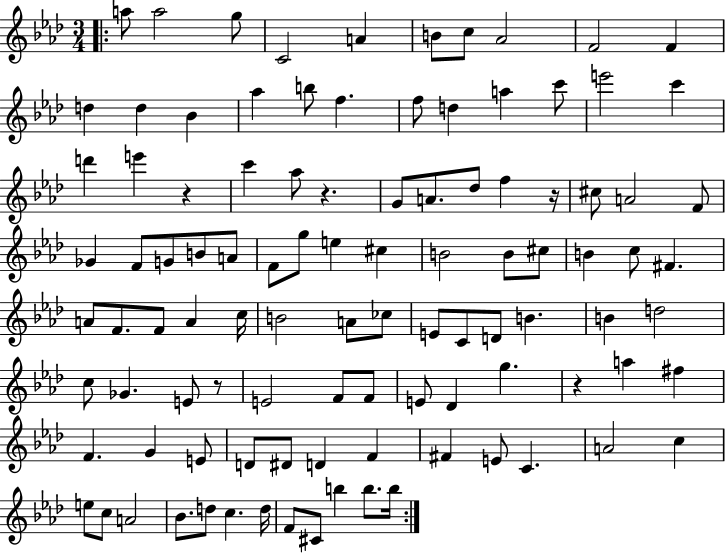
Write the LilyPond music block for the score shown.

{
  \clef treble
  \numericTimeSignature
  \time 3/4
  \key aes \major
  \repeat volta 2 { \bar ".|:" a''8 a''2 g''8 | c'2 a'4 | b'8 c''8 aes'2 | f'2 f'4 | \break d''4 d''4 bes'4 | aes''4 b''8 f''4. | f''8 d''4 a''4 c'''8 | e'''2 c'''4 | \break d'''4 e'''4 r4 | c'''4 aes''8 r4. | g'8 a'8. des''8 f''4 r16 | cis''8 a'2 f'8 | \break ges'4 f'8 g'8 b'8 a'8 | f'8 g''8 e''4 cis''4 | b'2 b'8 cis''8 | b'4 c''8 fis'4. | \break a'8 f'8. f'8 a'4 c''16 | b'2 a'8 ces''8 | e'8 c'8 d'8 b'4. | b'4 d''2 | \break c''8 ges'4. e'8 r8 | e'2 f'8 f'8 | e'8 des'4 g''4. | r4 a''4 fis''4 | \break f'4. g'4 e'8 | d'8 dis'8 d'4 f'4 | fis'4 e'8 c'4. | a'2 c''4 | \break e''8 c''8 a'2 | bes'8. d''8 c''4. d''16 | f'8 cis'8 b''4 b''8. b''16 | }
}